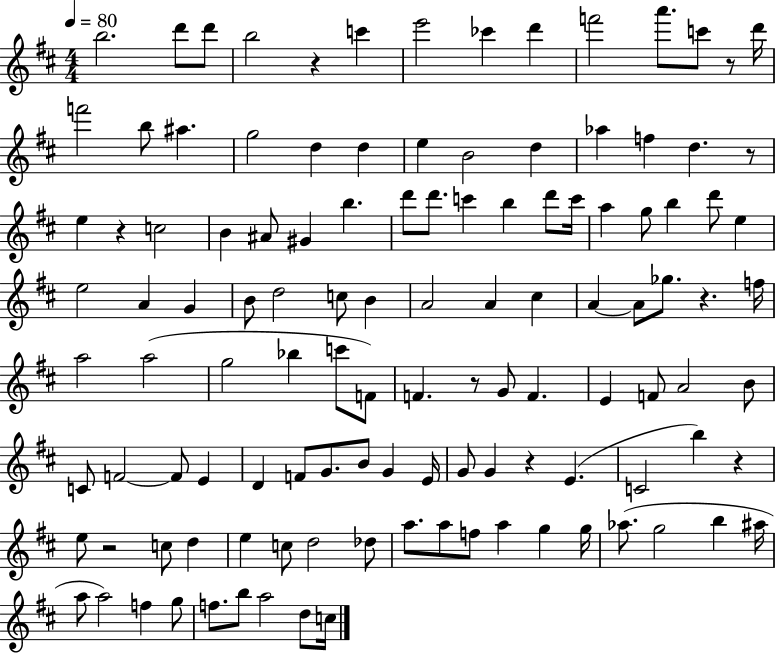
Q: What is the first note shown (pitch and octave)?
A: B5